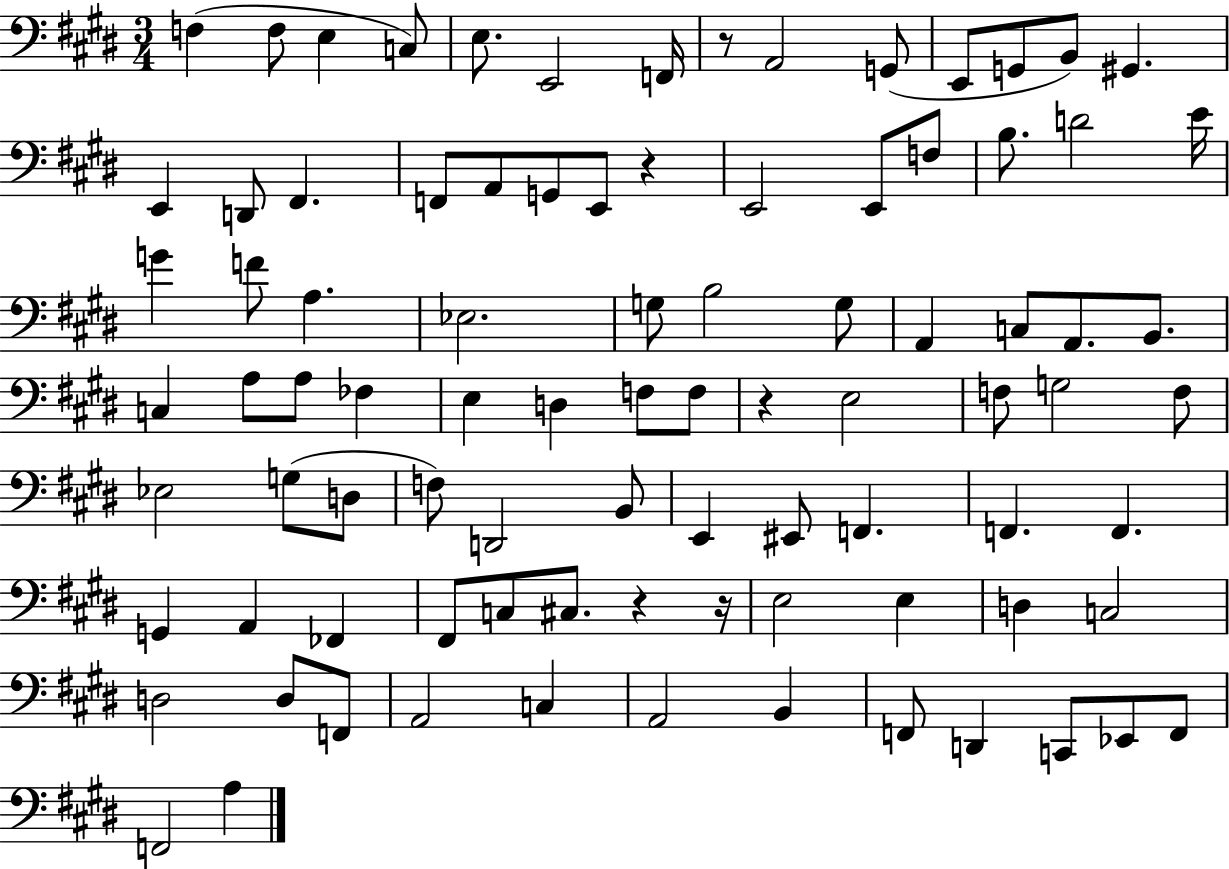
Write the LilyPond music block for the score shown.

{
  \clef bass
  \numericTimeSignature
  \time 3/4
  \key e \major
  f4( f8 e4 c8) | e8. e,2 f,16 | r8 a,2 g,8( | e,8 g,8 b,8) gis,4. | \break e,4 d,8 fis,4. | f,8 a,8 g,8 e,8 r4 | e,2 e,8 f8 | b8. d'2 e'16 | \break g'4 f'8 a4. | ees2. | g8 b2 g8 | a,4 c8 a,8. b,8. | \break c4 a8 a8 fes4 | e4 d4 f8 f8 | r4 e2 | f8 g2 f8 | \break ees2 g8( d8 | f8) d,2 b,8 | e,4 eis,8 f,4. | f,4. f,4. | \break g,4 a,4 fes,4 | fis,8 c8 cis8. r4 r16 | e2 e4 | d4 c2 | \break d2 d8 f,8 | a,2 c4 | a,2 b,4 | f,8 d,4 c,8 ees,8 f,8 | \break f,2 a4 | \bar "|."
}